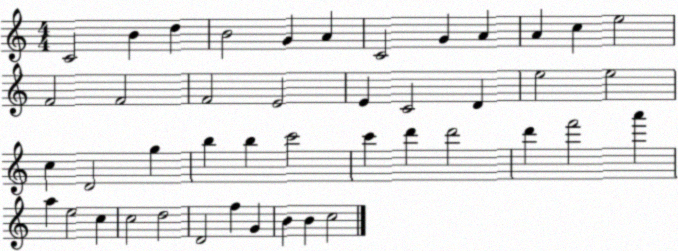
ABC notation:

X:1
T:
M:4/4
L:1/8
K:C
C4 B2 d2 | B4 G2 A2 | C4 G2 A2 | A2 c2 e4 |
F4 F4 | F4 E4 | E2 C4 D2 | e4 e4 |
c2 D4 g2 | b2 b2 c'4 | c'2 d'2 d'4 | d'2 f'4 a'2 |
a2 e4 c2 | c4 d4 | D4 f2 G2 | B2 B2 c4 |]